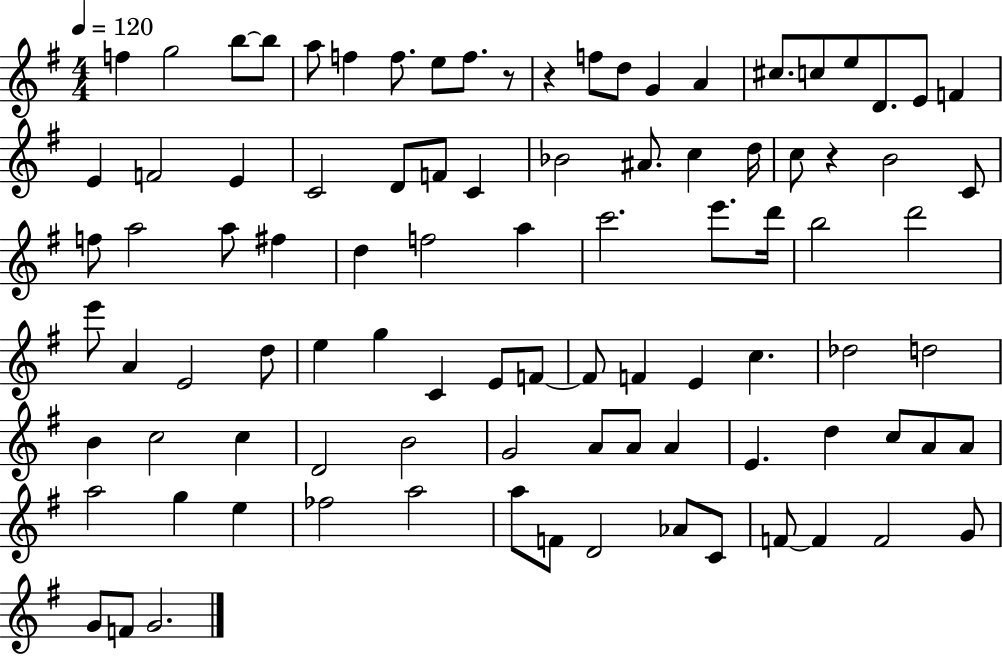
{
  \clef treble
  \numericTimeSignature
  \time 4/4
  \key g \major
  \tempo 4 = 120
  f''4 g''2 b''8~ b''8 | a''8 f''4 f''8. e''8 f''8. r8 | r4 f''8 d''8 g'4 a'4 | cis''8. c''8 e''8 d'8. e'8 f'4 | \break e'4 f'2 e'4 | c'2 d'8 f'8 c'4 | bes'2 ais'8. c''4 d''16 | c''8 r4 b'2 c'8 | \break f''8 a''2 a''8 fis''4 | d''4 f''2 a''4 | c'''2. e'''8. d'''16 | b''2 d'''2 | \break e'''8 a'4 e'2 d''8 | e''4 g''4 c'4 e'8 f'8~ | f'8 f'4 e'4 c''4. | des''2 d''2 | \break b'4 c''2 c''4 | d'2 b'2 | g'2 a'8 a'8 a'4 | e'4. d''4 c''8 a'8 a'8 | \break a''2 g''4 e''4 | fes''2 a''2 | a''8 f'8 d'2 aes'8 c'8 | f'8~ f'4 f'2 g'8 | \break g'8 f'8 g'2. | \bar "|."
}